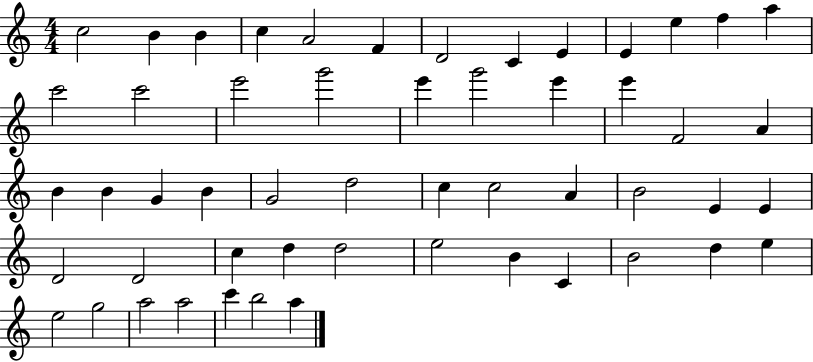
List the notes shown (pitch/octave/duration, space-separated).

C5/h B4/q B4/q C5/q A4/h F4/q D4/h C4/q E4/q E4/q E5/q F5/q A5/q C6/h C6/h E6/h G6/h E6/q G6/h E6/q E6/q F4/h A4/q B4/q B4/q G4/q B4/q G4/h D5/h C5/q C5/h A4/q B4/h E4/q E4/q D4/h D4/h C5/q D5/q D5/h E5/h B4/q C4/q B4/h D5/q E5/q E5/h G5/h A5/h A5/h C6/q B5/h A5/q